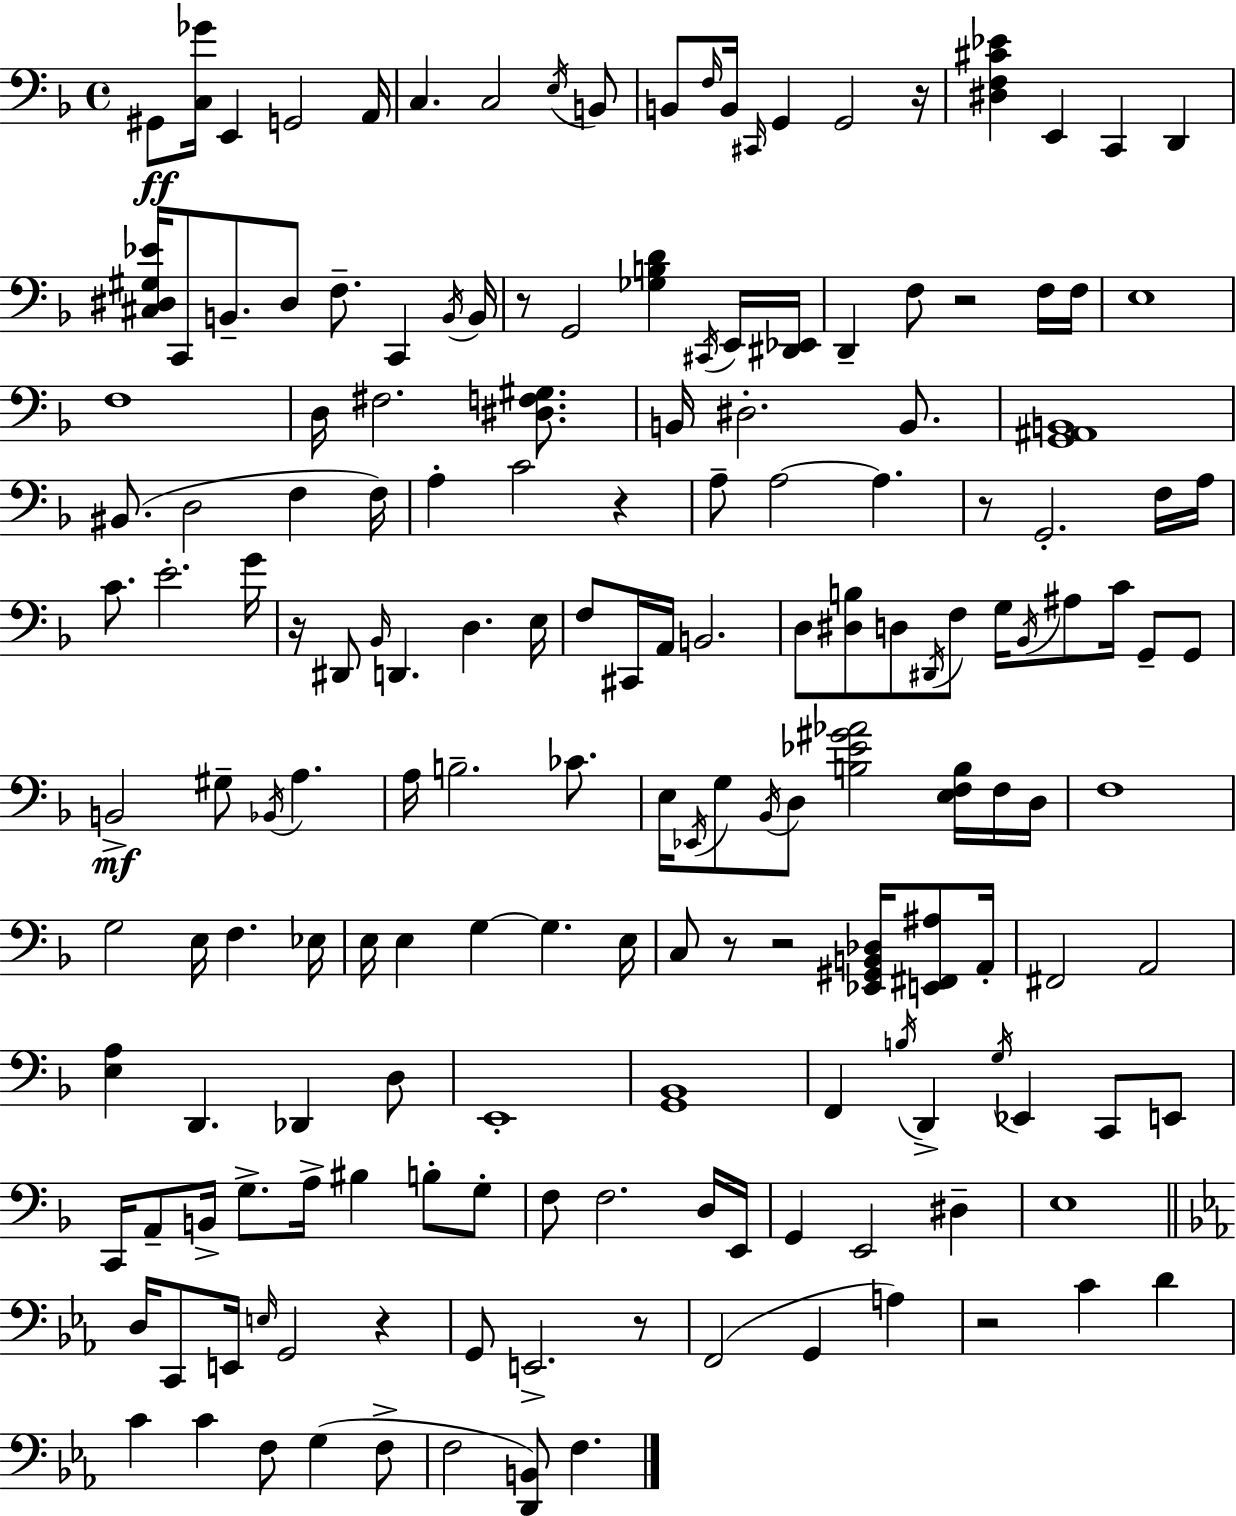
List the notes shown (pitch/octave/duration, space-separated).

G#2/e [C3,Gb4]/s E2/q G2/h A2/s C3/q. C3/h {E3/s} B2/e B2/e {F3/s} B2/s {C#2/s} G2/q G2/h R/s [D#3,F3,C#4,Eb4]/q E2/q C2/q D2/q [C#3,D#3,G#3,Eb4]/s C2/e B2/e. D#3/e F3/e. C2/q {B2/s} B2/s R/e G2/h [Gb3,B3,D4]/q {C#2/s} E2/s [D#2,Eb2]/s D2/q F3/e R/h F3/s F3/s E3/w F3/w D3/s F#3/h. [D#3,F3,G#3]/e. B2/s D#3/h. B2/e. [G2,A#2,B2]/w B#2/e. D3/h F3/q F3/s A3/q C4/h R/q A3/e A3/h A3/q. R/e G2/h. F3/s A3/s C4/e. E4/h. G4/s R/s D#2/e {Bb2/s} D2/q. D3/q. E3/s F3/e C#2/s A2/s B2/h. D3/e [D#3,B3]/e D3/e {D#2/s} F3/e G3/s {Bb2/s} A#3/e C4/s G2/e G2/e B2/h G#3/e {Bb2/s} A3/q. A3/s B3/h. Cb4/e. E3/s {Eb2/s} G3/e {Bb2/s} D3/e [B3,Eb4,G#4,Ab4]/h [E3,F3,B3]/s F3/s D3/s F3/w G3/h E3/s F3/q. Eb3/s E3/s E3/q G3/q G3/q. E3/s C3/e R/e R/h [Eb2,G#2,B2,Db3]/s [E2,F#2,A#3]/e A2/s F#2/h A2/h [E3,A3]/q D2/q. Db2/q D3/e E2/w [G2,Bb2]/w F2/q {B3/s} D2/q {G3/s} Eb2/q C2/e E2/e C2/s A2/e B2/s G3/e. A3/s B#3/q B3/e G3/e F3/e F3/h. D3/s E2/s G2/q E2/h D#3/q E3/w D3/s C2/e E2/s {E3/s} G2/h R/q G2/e E2/h. R/e F2/h G2/q A3/q R/h C4/q D4/q C4/q C4/q F3/e G3/q F3/e F3/h [D2,B2]/e F3/q.